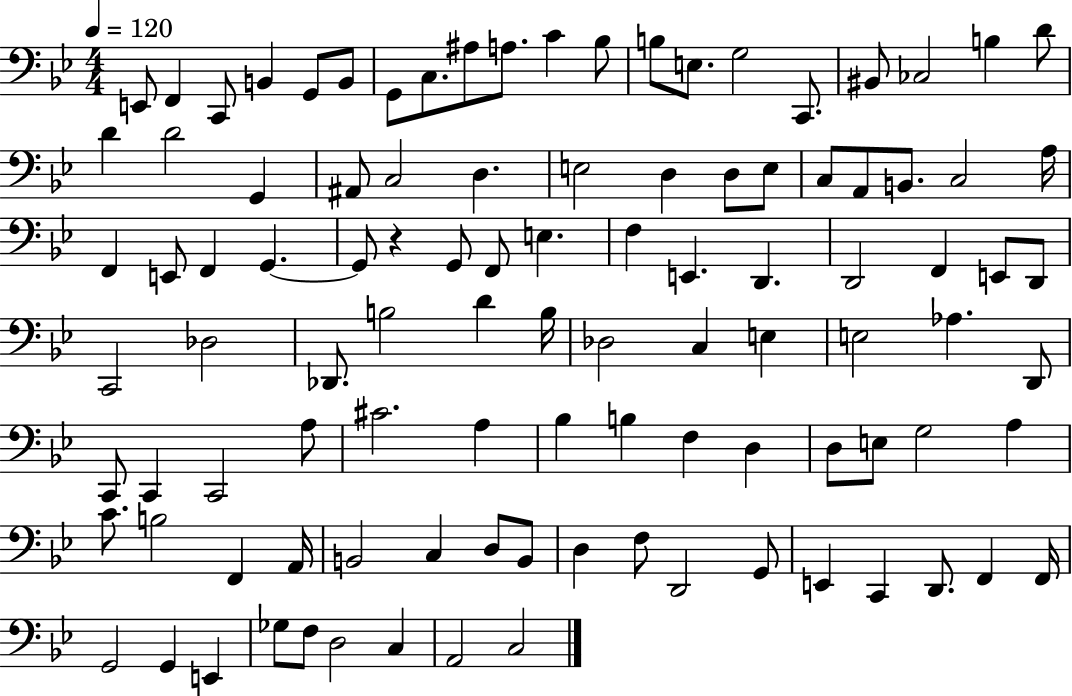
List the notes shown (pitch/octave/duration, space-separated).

E2/e F2/q C2/e B2/q G2/e B2/e G2/e C3/e. A#3/e A3/e. C4/q Bb3/e B3/e E3/e. G3/h C2/e. B#2/e Cb3/h B3/q D4/e D4/q D4/h G2/q A#2/e C3/h D3/q. E3/h D3/q D3/e E3/e C3/e A2/e B2/e. C3/h A3/s F2/q E2/e F2/q G2/q. G2/e R/q G2/e F2/e E3/q. F3/q E2/q. D2/q. D2/h F2/q E2/e D2/e C2/h Db3/h Db2/e. B3/h D4/q B3/s Db3/h C3/q E3/q E3/h Ab3/q. D2/e C2/e C2/q C2/h A3/e C#4/h. A3/q Bb3/q B3/q F3/q D3/q D3/e E3/e G3/h A3/q C4/e. B3/h F2/q A2/s B2/h C3/q D3/e B2/e D3/q F3/e D2/h G2/e E2/q C2/q D2/e. F2/q F2/s G2/h G2/q E2/q Gb3/e F3/e D3/h C3/q A2/h C3/h